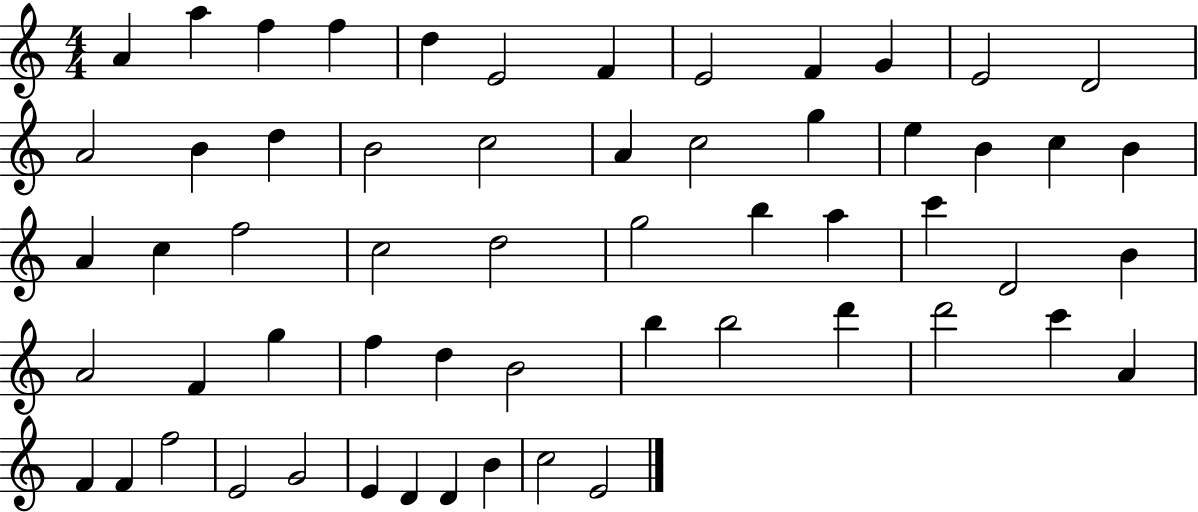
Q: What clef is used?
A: treble